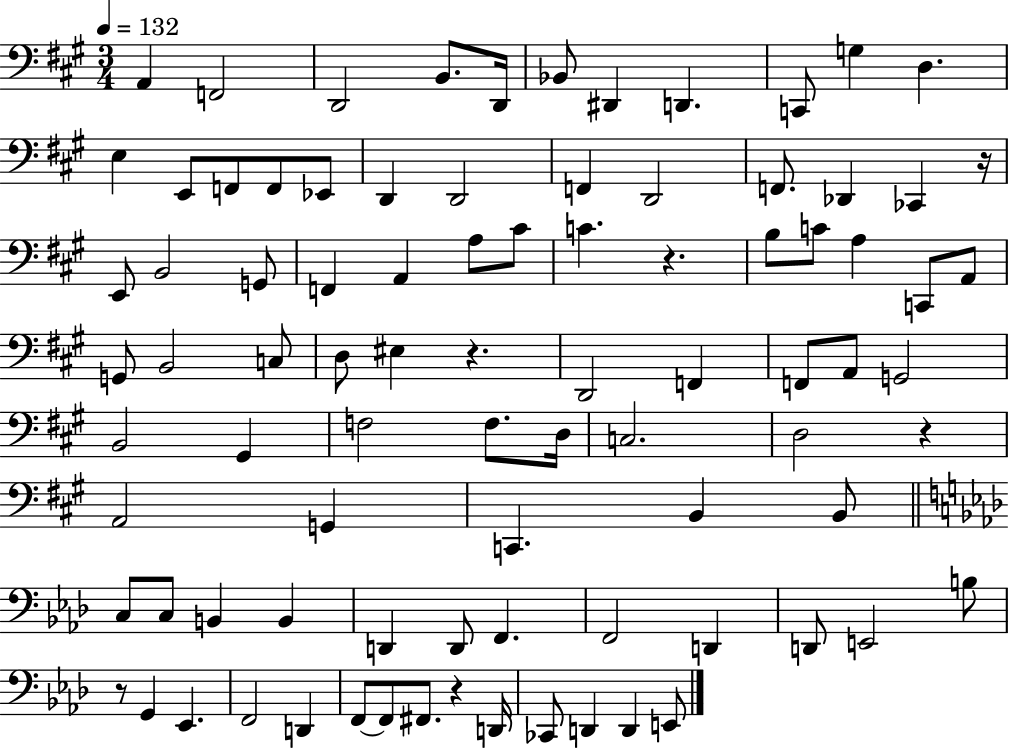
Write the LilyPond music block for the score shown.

{
  \clef bass
  \numericTimeSignature
  \time 3/4
  \key a \major
  \tempo 4 = 132
  a,4 f,2 | d,2 b,8. d,16 | bes,8 dis,4 d,4. | c,8 g4 d4. | \break e4 e,8 f,8 f,8 ees,8 | d,4 d,2 | f,4 d,2 | f,8. des,4 ces,4 r16 | \break e,8 b,2 g,8 | f,4 a,4 a8 cis'8 | c'4. r4. | b8 c'8 a4 c,8 a,8 | \break g,8 b,2 c8 | d8 eis4 r4. | d,2 f,4 | f,8 a,8 g,2 | \break b,2 gis,4 | f2 f8. d16 | c2. | d2 r4 | \break a,2 g,4 | c,4. b,4 b,8 | \bar "||" \break \key aes \major c8 c8 b,4 b,4 | d,4 d,8 f,4. | f,2 d,4 | d,8 e,2 b8 | \break r8 g,4 ees,4. | f,2 d,4 | f,8~ f,8 fis,8. r4 d,16 | ces,8 d,4 d,4 e,8 | \break \bar "|."
}